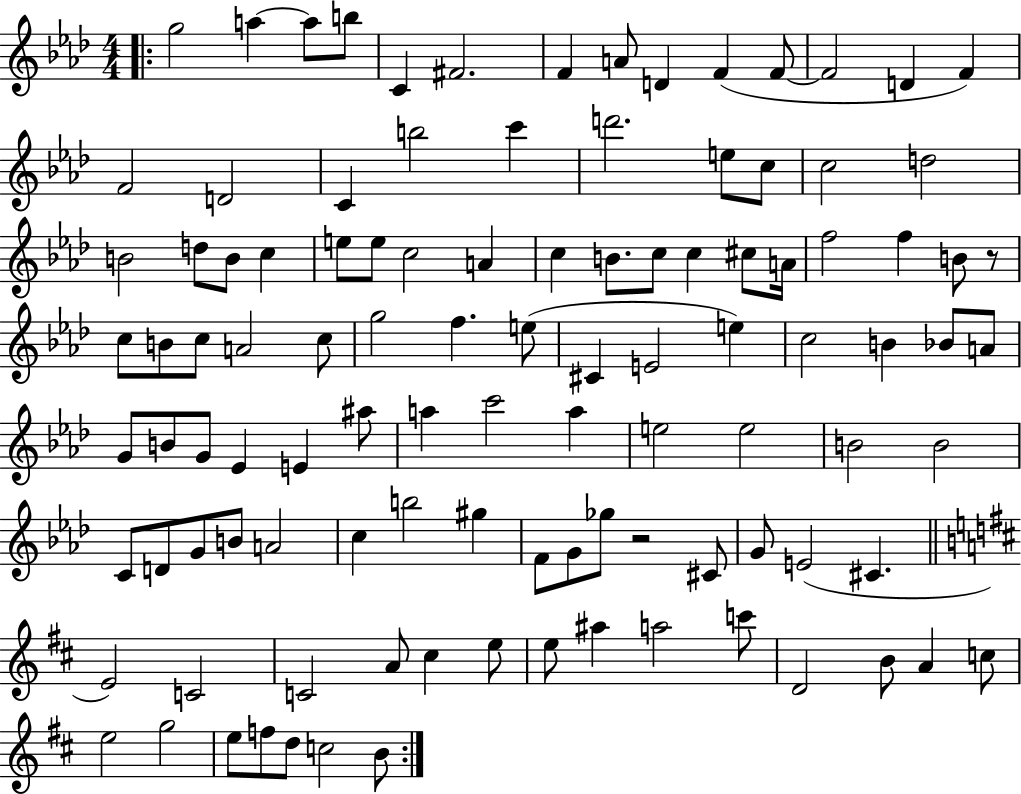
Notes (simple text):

G5/h A5/q A5/e B5/e C4/q F#4/h. F4/q A4/e D4/q F4/q F4/e F4/h D4/q F4/q F4/h D4/h C4/q B5/h C6/q D6/h. E5/e C5/e C5/h D5/h B4/h D5/e B4/e C5/q E5/e E5/e C5/h A4/q C5/q B4/e. C5/e C5/q C#5/e A4/s F5/h F5/q B4/e R/e C5/e B4/e C5/e A4/h C5/e G5/h F5/q. E5/e C#4/q E4/h E5/q C5/h B4/q Bb4/e A4/e G4/e B4/e G4/e Eb4/q E4/q A#5/e A5/q C6/h A5/q E5/h E5/h B4/h B4/h C4/e D4/e G4/e B4/e A4/h C5/q B5/h G#5/q F4/e G4/e Gb5/e R/h C#4/e G4/e E4/h C#4/q. E4/h C4/h C4/h A4/e C#5/q E5/e E5/e A#5/q A5/h C6/e D4/h B4/e A4/q C5/e E5/h G5/h E5/e F5/e D5/e C5/h B4/e